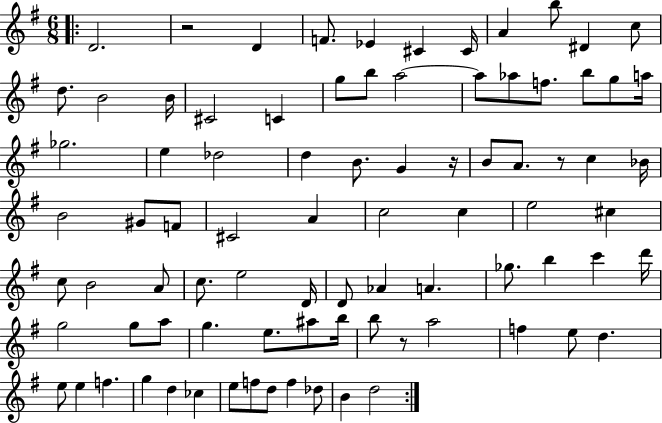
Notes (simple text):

D4/h. R/h D4/q F4/e. Eb4/q C#4/q C#4/s A4/q B5/e D#4/q C5/e D5/e. B4/h B4/s C#4/h C4/q G5/e B5/e A5/h A5/e Ab5/e F5/e. B5/e G5/e A5/s Gb5/h. E5/q Db5/h D5/q B4/e. G4/q R/s B4/e A4/e. R/e C5/q Bb4/s B4/h G#4/e F4/e C#4/h A4/q C5/h C5/q E5/h C#5/q C5/e B4/h A4/e C5/e. E5/h D4/s D4/e Ab4/q A4/q. Gb5/e. B5/q C6/q D6/s G5/h G5/e A5/e G5/q. E5/e. A#5/e B5/s B5/e R/e A5/h F5/q E5/e D5/q. E5/e E5/q F5/q. G5/q D5/q Cb5/q E5/e F5/e D5/e F5/q Db5/e B4/q D5/h